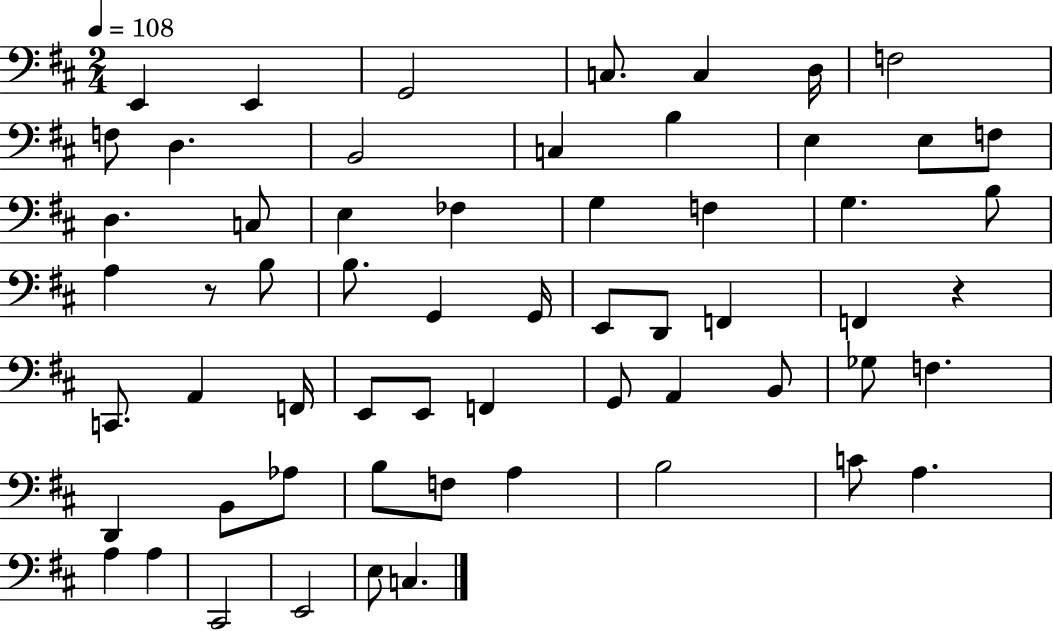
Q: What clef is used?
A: bass